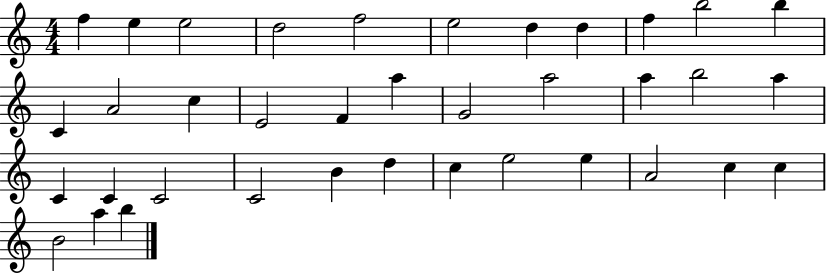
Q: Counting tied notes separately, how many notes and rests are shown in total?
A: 37